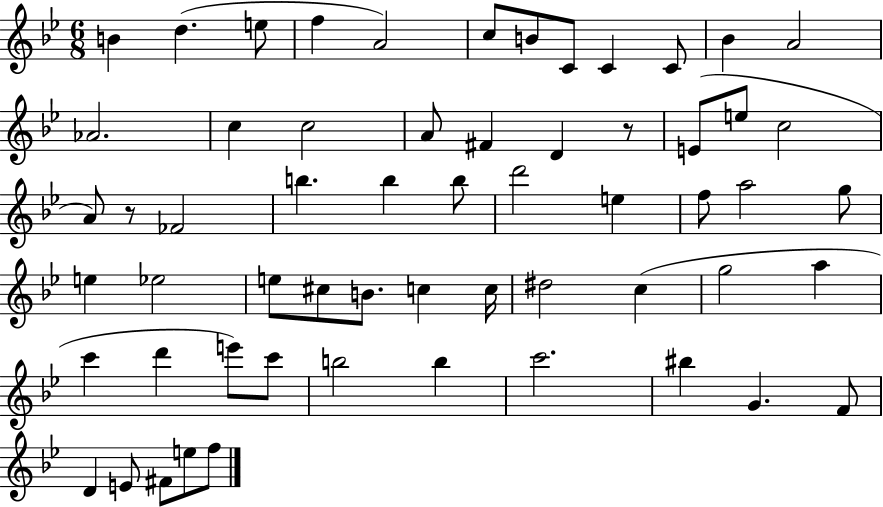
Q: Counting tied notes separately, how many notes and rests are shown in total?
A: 59